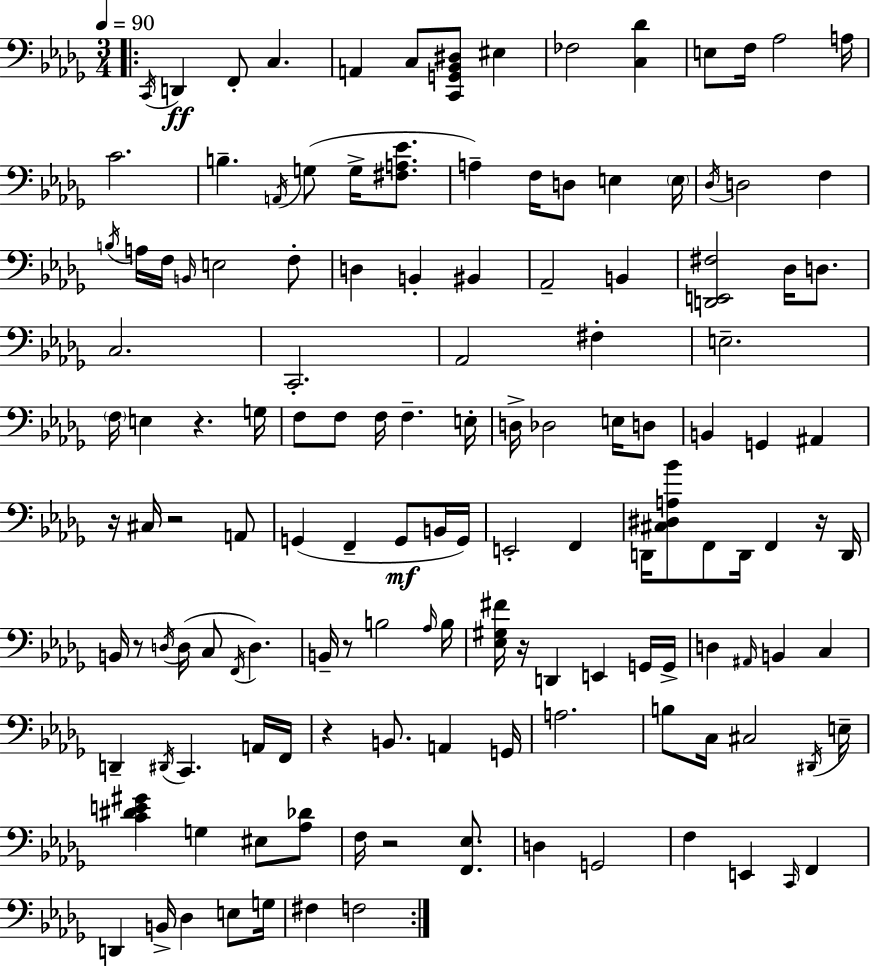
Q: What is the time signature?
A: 3/4